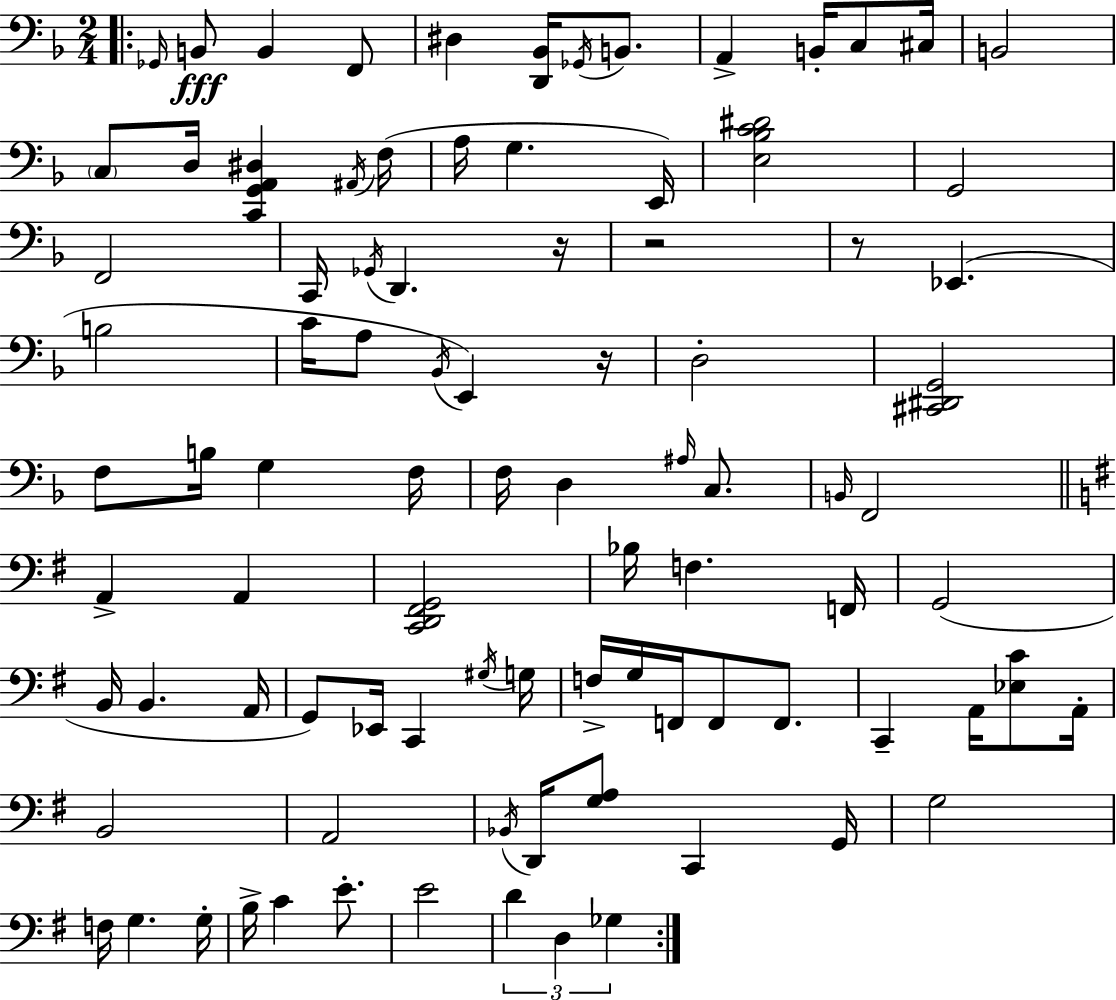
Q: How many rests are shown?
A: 4